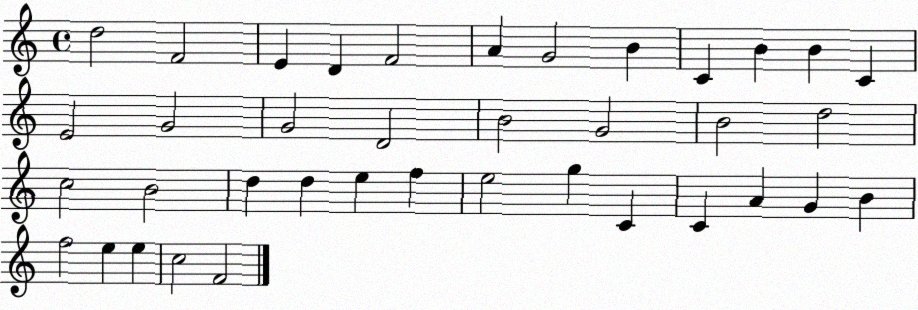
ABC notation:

X:1
T:
M:C
L:1/8
K:C
d4 F4 | E2 D2 F4 | A2 G4 B2 | C2 B2 B2 C2 |
E4 G4 | G4 D4 | B4 G4 | B4 d4 |
c4 B4 | d2 d2 e2 f2 | e4 g2 C2 | C2 A2 G2 B2 |
f4 e2 e2 | c4 F4 |]